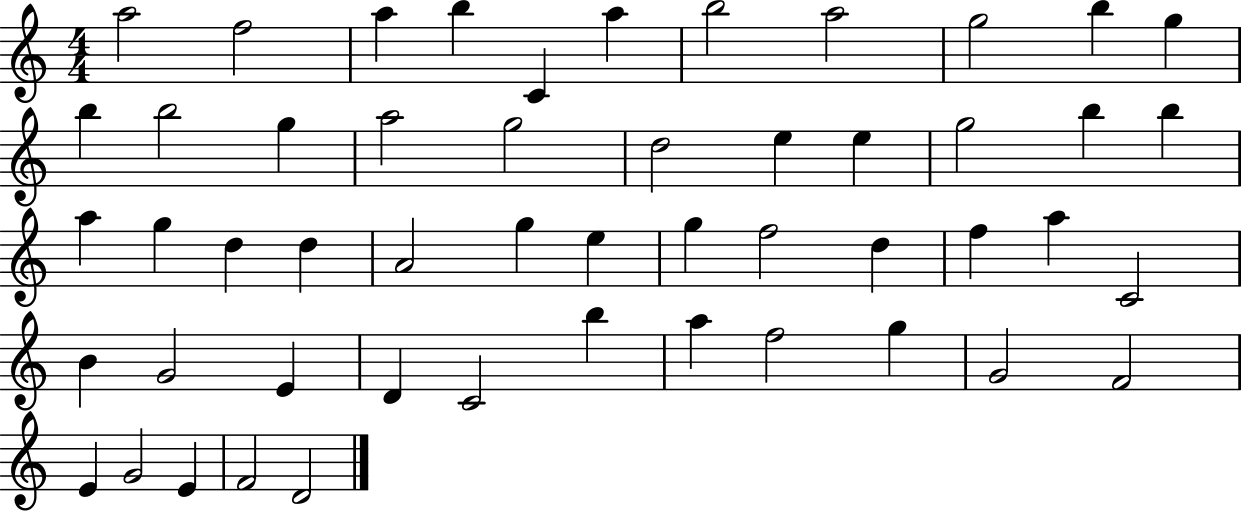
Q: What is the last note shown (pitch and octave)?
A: D4